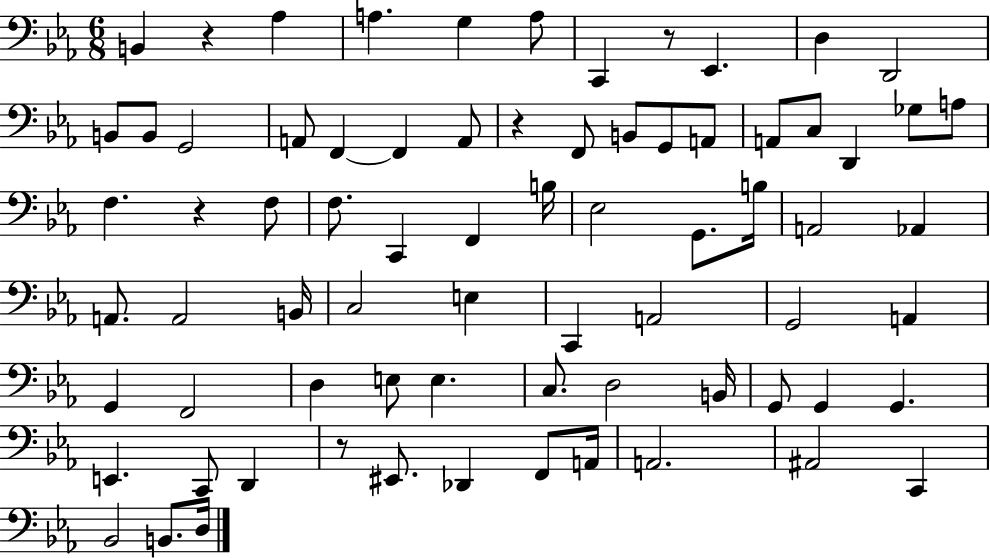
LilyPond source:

{
  \clef bass
  \numericTimeSignature
  \time 6/8
  \key ees \major
  b,4 r4 aes4 | a4. g4 a8 | c,4 r8 ees,4. | d4 d,2 | \break b,8 b,8 g,2 | a,8 f,4~ f,4 a,8 | r4 f,8 b,8 g,8 a,8 | a,8 c8 d,4 ges8 a8 | \break f4. r4 f8 | f8. c,4 f,4 b16 | ees2 g,8. b16 | a,2 aes,4 | \break a,8. a,2 b,16 | c2 e4 | c,4 a,2 | g,2 a,4 | \break g,4 f,2 | d4 e8 e4. | c8. d2 b,16 | g,8 g,4 g,4. | \break e,4. c,8 d,4 | r8 eis,8. des,4 f,8 a,16 | a,2. | ais,2 c,4 | \break bes,2 b,8. d16 | \bar "|."
}